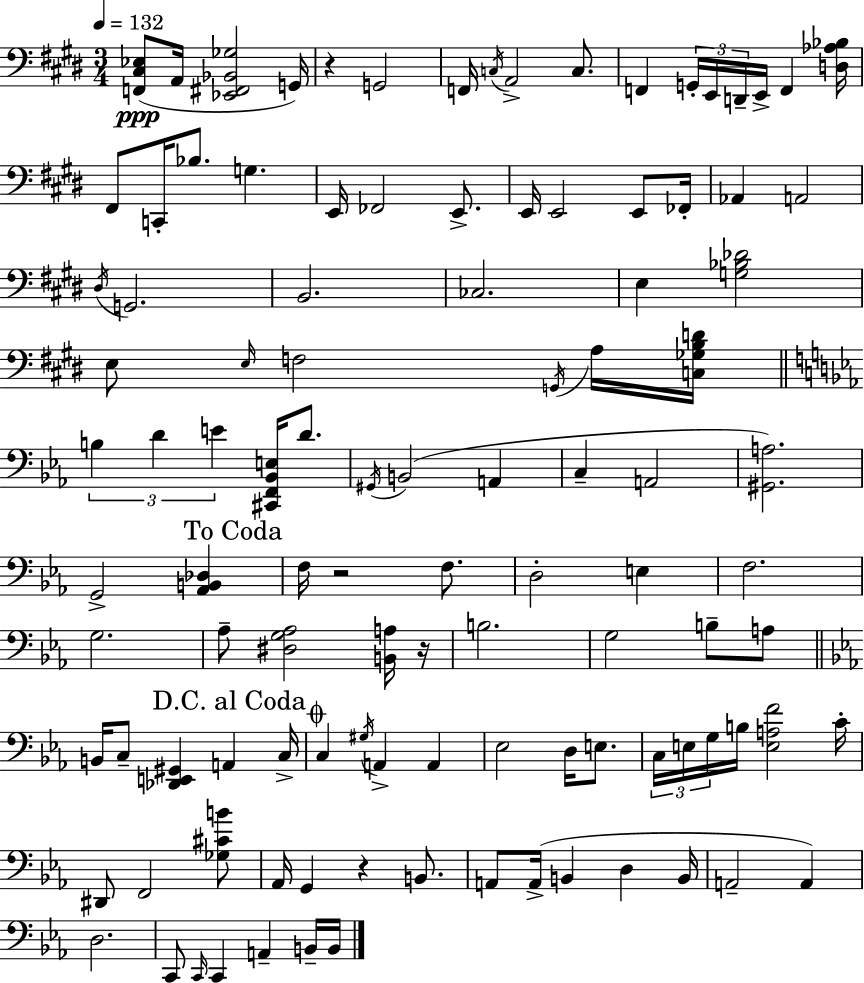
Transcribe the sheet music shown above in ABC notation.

X:1
T:
M:3/4
L:1/8
Q:1/4=132
K:E clef=bass
(!ppp![=F,,C,_E,] A,,/2 [_E,,^F,,_B,,_G,]4 =G,,/2) | z2 =G,,4 | =F,,/2 {/=C,/2} !accent!A,,4 =C,3/2 | =F,,2 (3.=G,,/2 E,,/2 !tenuto!=D,,/2 !accent!E,,/2 =F,,2 [=D,_A,_B,]/2 |
F,, .=C,,/2 _B,3/2 =G,3 | E,,/2 _F,,4 !accent!E,,3/2 | E,,/2 E,,4 E,, ._F,,/2 | _A,,2 =A,,4 |
{/D,/2} =G,,6 | B,,6 | _C,6 | E,2 [=G,_B,_D]4 |
E, {E,/2} =F,4 {/=G,,/2} A,/2 [=C,_G,B,=D]/2 ||
K:Eb clef=bass
(3=B,2 D2 =E2 [^C,,F,,_B,,=E,]/2 D3/2 | {/^G,,/2} (=B,,4 =A,,2 | !tenuto!C,2 =A,,4 | [^G,,=A,]6) |
!accent!G,,4 [A,,=B,,_D,]2 "^To Coda"| F,/2 z4 F,3/2 | .D,4 =E,2 | F,6 |
G,6 | !tenuto!A, [^D,G,A,]4 [=B,,=A,]/2 z/2 | =B,6 | G,4 !tenuto!=B, =A, ||
K:Cm clef=bass
=B,,/2 !tenuto!C, [_D,,=E,,^G,,]2 =A,,2 !accent!C,/2 "^D.C. al Coda"| !coda!C,2 {/^G,/2} !accent!=A,,2 =A,,2 | E,4 D,/2 =E,3/2 | (3C,/2 =E,/2 G,/2 =B,/2 [=E,=A,F]4 .C/2 |
^D,, F,,4 [_G,^C=B] | A,,/2 G,,2 z2 =B,,3/2 | =A,, (!accent!=A,,/2 =B,,2 D,2 =B,,/2 | !tenuto!=A,,4 =A,,2) |
D,6 | C,, {C,,/2} C,,2 !tenuto!=A,,2 !tenuto!=B,,/2 =B,,/2 |]